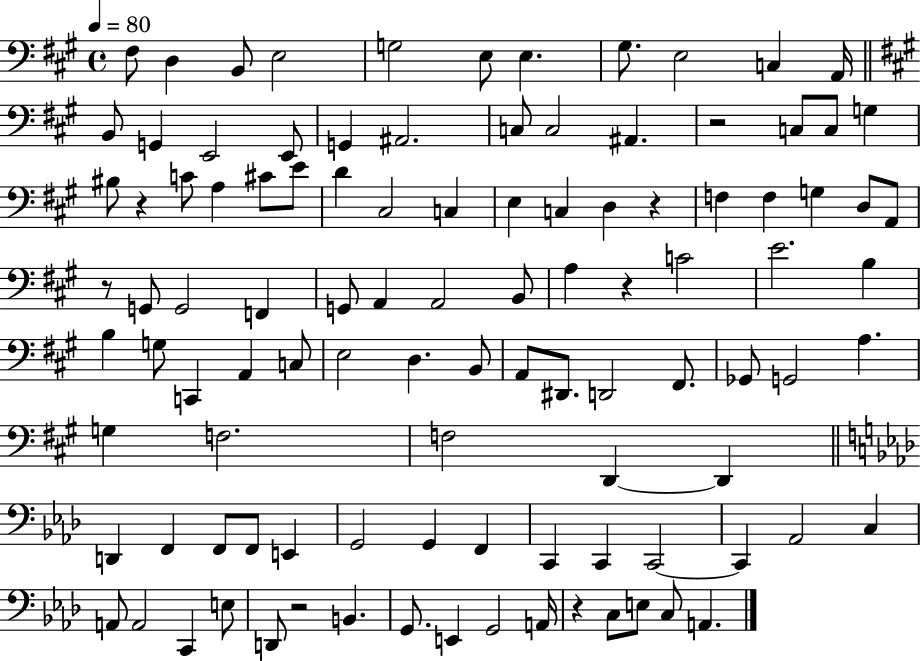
X:1
T:
M:C
L:1/8
Q:1/4=80
K:A clef=bass
F, D,2 B,, E,4 | =G,4 E, E,3 | G,3/2 E,4 =C,2 A,,/2 ||
K:A clef=bass
B,, =G,,2 E,,4 E,, | =G,,2 ^A,,6 | =C, =C,4 ^A,,3 | z4 =C, =C, =G,2 |
^B, z2 =C A,2 ^C E | D2 C,4 =C,2 | E,2 =C,2 D,2 z2 | =F,2 =F,2 =G,2 D, A,, |
z =G,, =G,,4 =F,,2 | =G,, A,,2 A,,4 B,, | A,2 z2 =C4 | E6 B,2 |
B,2 =G, =C,,2 A,,2 =C, | E,4 D,3 B,, | A,, ^D,,3/2 =D,,4 F,,3/2 | _G,, =G,,4 A,3 |
=G,2 =F,6 | =F,4 D,,2- D,,2 ||
K:Ab clef=bass
=D,,2 F,,2 F,, F,, =E,,2 | G,,4 G,,2 F,,2 | C,,2 C,,2 C,,4- | C,,2 A,,4 C,2 |
=A,, =A,,4 C,,2 =E, | =D,, z4 =B,,3 | G,,3/2 =E,,2 G,,4 =A,,/2 | z2 C, =E, C, =A,,3 |]